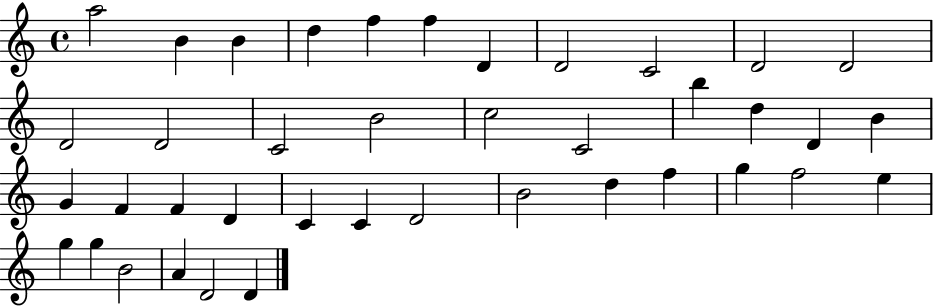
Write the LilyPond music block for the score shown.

{
  \clef treble
  \time 4/4
  \defaultTimeSignature
  \key c \major
  a''2 b'4 b'4 | d''4 f''4 f''4 d'4 | d'2 c'2 | d'2 d'2 | \break d'2 d'2 | c'2 b'2 | c''2 c'2 | b''4 d''4 d'4 b'4 | \break g'4 f'4 f'4 d'4 | c'4 c'4 d'2 | b'2 d''4 f''4 | g''4 f''2 e''4 | \break g''4 g''4 b'2 | a'4 d'2 d'4 | \bar "|."
}